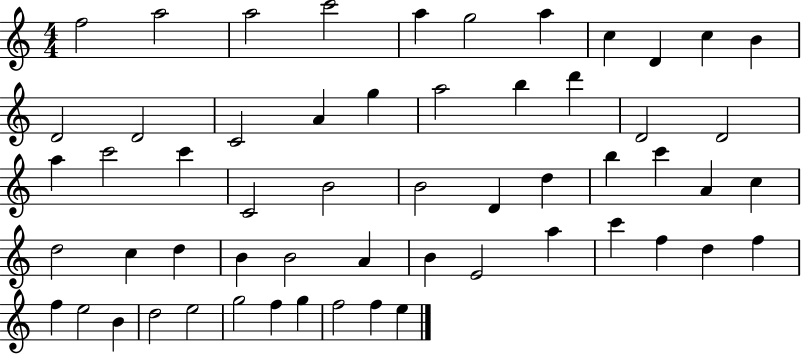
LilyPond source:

{
  \clef treble
  \numericTimeSignature
  \time 4/4
  \key c \major
  f''2 a''2 | a''2 c'''2 | a''4 g''2 a''4 | c''4 d'4 c''4 b'4 | \break d'2 d'2 | c'2 a'4 g''4 | a''2 b''4 d'''4 | d'2 d'2 | \break a''4 c'''2 c'''4 | c'2 b'2 | b'2 d'4 d''4 | b''4 c'''4 a'4 c''4 | \break d''2 c''4 d''4 | b'4 b'2 a'4 | b'4 e'2 a''4 | c'''4 f''4 d''4 f''4 | \break f''4 e''2 b'4 | d''2 e''2 | g''2 f''4 g''4 | f''2 f''4 e''4 | \break \bar "|."
}